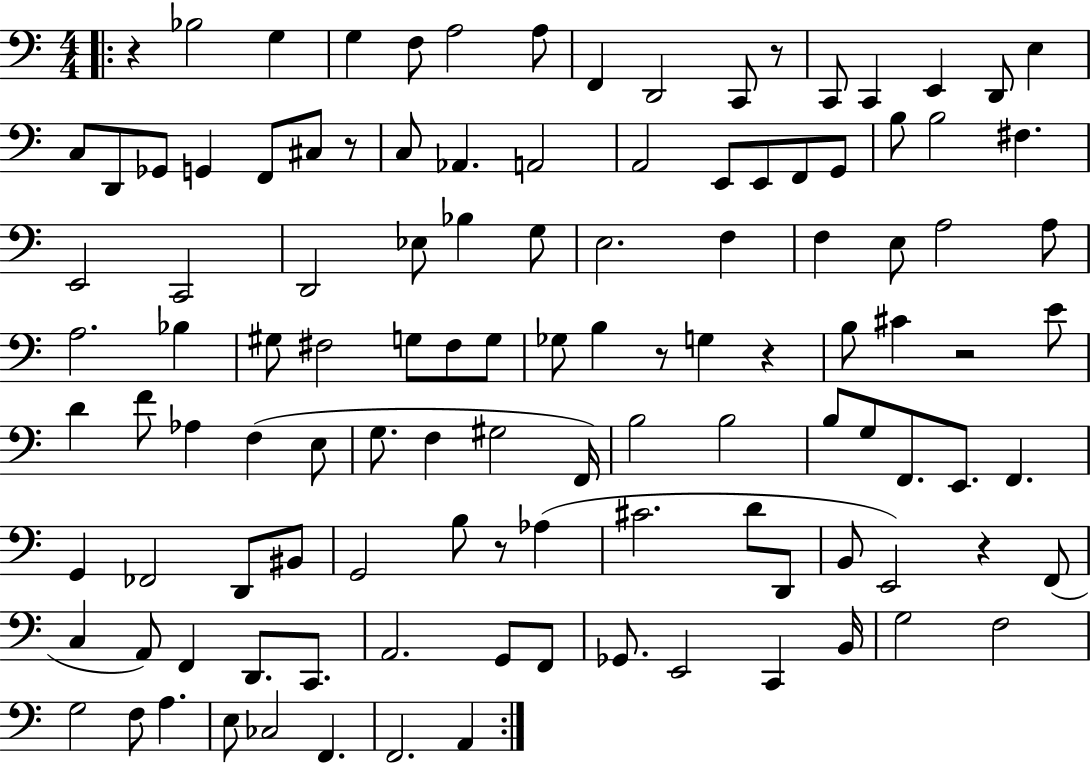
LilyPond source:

{
  \clef bass
  \numericTimeSignature
  \time 4/4
  \key c \major
  \repeat volta 2 { \bar ".|:" r4 bes2 g4 | g4 f8 a2 a8 | f,4 d,2 c,8 r8 | c,8 c,4 e,4 d,8 e4 | \break c8 d,8 ges,8 g,4 f,8 cis8 r8 | c8 aes,4. a,2 | a,2 e,8 e,8 f,8 g,8 | b8 b2 fis4. | \break e,2 c,2 | d,2 ees8 bes4 g8 | e2. f4 | f4 e8 a2 a8 | \break a2. bes4 | gis8 fis2 g8 fis8 g8 | ges8 b4 r8 g4 r4 | b8 cis'4 r2 e'8 | \break d'4 f'8 aes4 f4( e8 | g8. f4 gis2 f,16) | b2 b2 | b8 g8 f,8. e,8. f,4. | \break g,4 fes,2 d,8 bis,8 | g,2 b8 r8 aes4( | cis'2. d'8 d,8 | b,8 e,2) r4 f,8( | \break c4 a,8) f,4 d,8. c,8. | a,2. g,8 f,8 | ges,8. e,2 c,4 b,16 | g2 f2 | \break g2 f8 a4. | e8 ces2 f,4. | f,2. a,4 | }
}